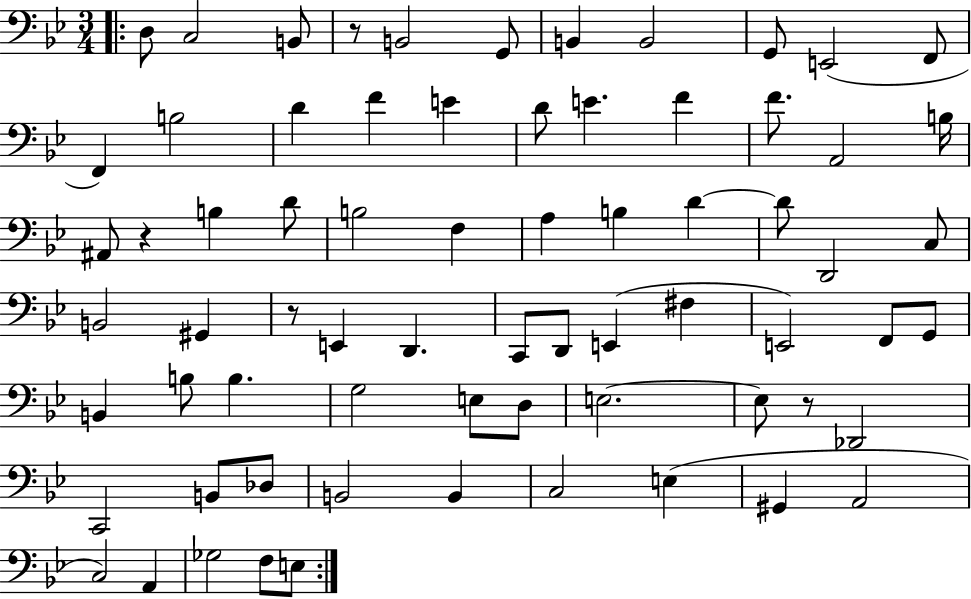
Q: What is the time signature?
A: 3/4